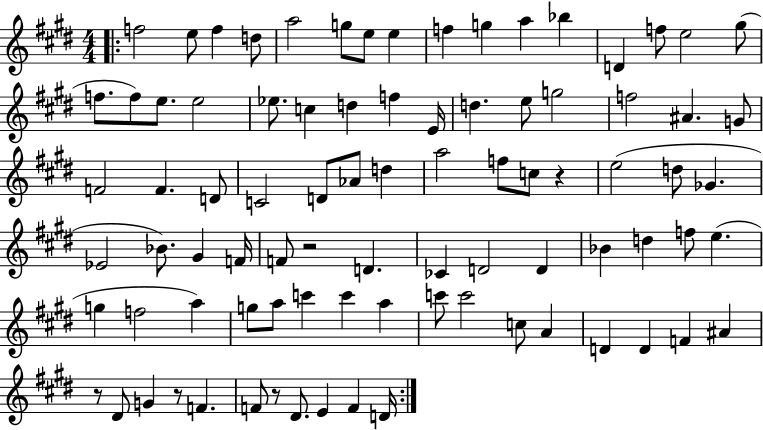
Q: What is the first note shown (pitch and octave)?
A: F5